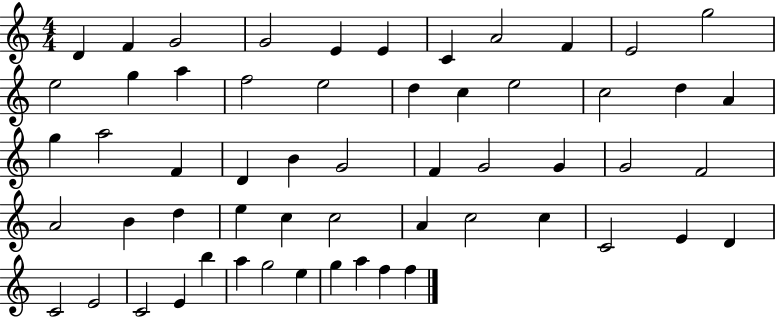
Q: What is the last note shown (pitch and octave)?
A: F5